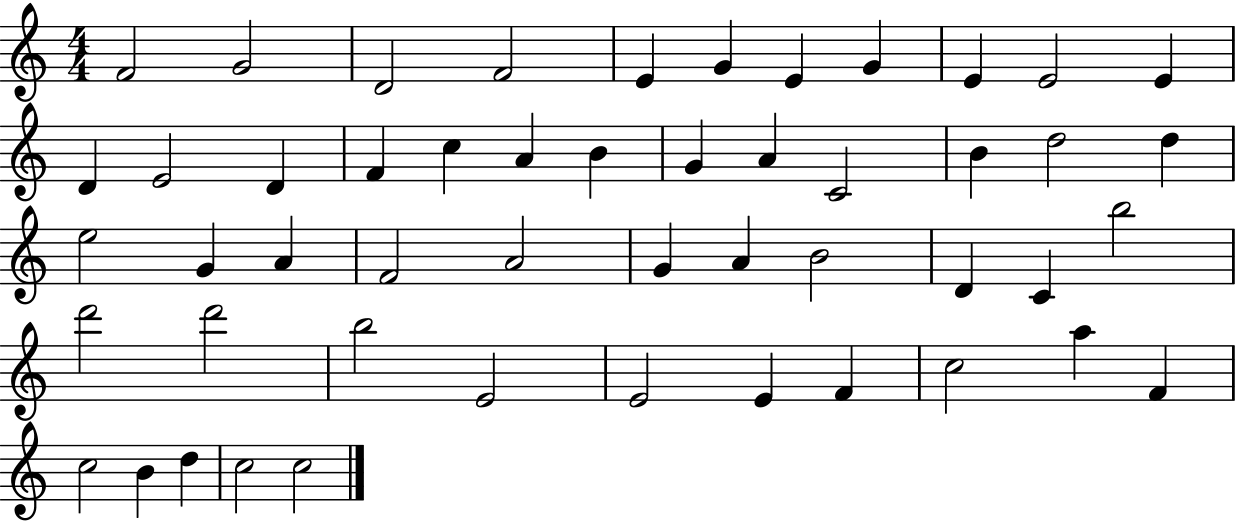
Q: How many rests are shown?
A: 0